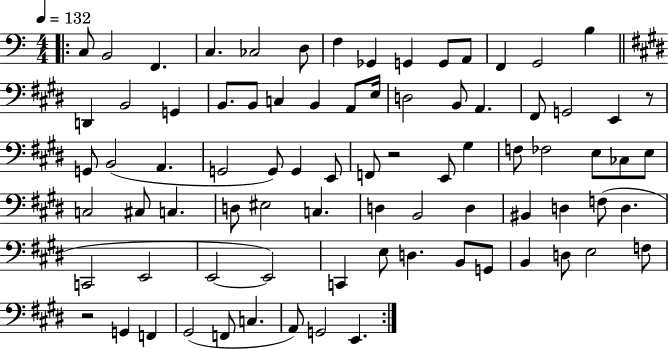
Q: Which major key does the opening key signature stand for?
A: C major